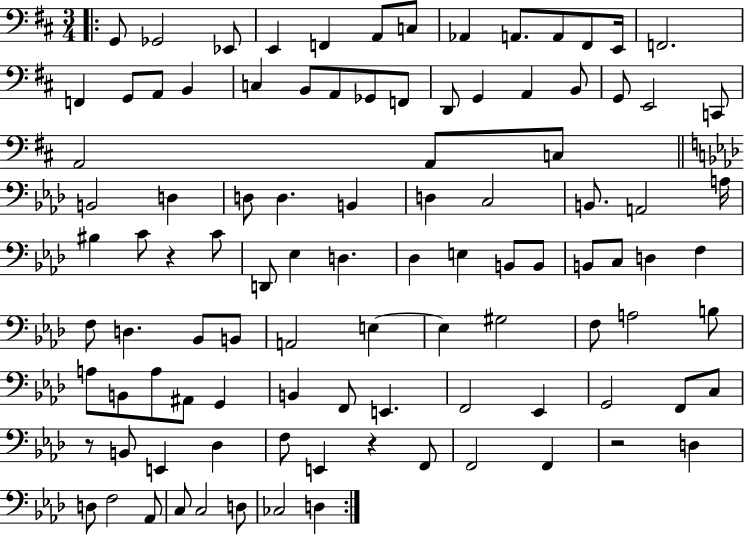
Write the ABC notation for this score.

X:1
T:
M:3/4
L:1/8
K:D clef=bass
|: G,, _G,,4 _E,, | E,,2 =F,,2 A,, =C, | _A,,2 =A,,3/2 =A,, F,, E,,/2 | =F,,6 |
=F,,2 G,, A,, B,,2 | =C,2 B,, A,, _G,, =F,, | D,, G,,2 A,,2 B,, | G,, E,,4 =C,, |
A,,4 A,, =C, ||
K:Fm clef=bass
=B,,4 =D,2 | =D, =D,3 =B,,2 | =D,2 C,4 | =B,,3/2 =A,,4 =A,/2 |
^B,2 C z2 C | =D,, E,2 =D,3 | D,2 =E,2 =B,, =B,, | =B,, C, =D,2 F,2 |
F, =D,3 B,, =B,, | =A,,4 =E,2- | =E,2 ^G,4 | F, =A,4 =B, |
=A, =B,, =A, ^A,, G,,2 | =B,,2 F,, =E,,3 | F,,4 E,,2 | G,,4 F,, C, |
z =B,, =E,,2 D,2 | F, =E,,2 z2 F,, | F,,4 F,,2 | z4 =D,2 |
=D, F,4 A,, | C, C,4 =D, | _C,4 =D,2 :|